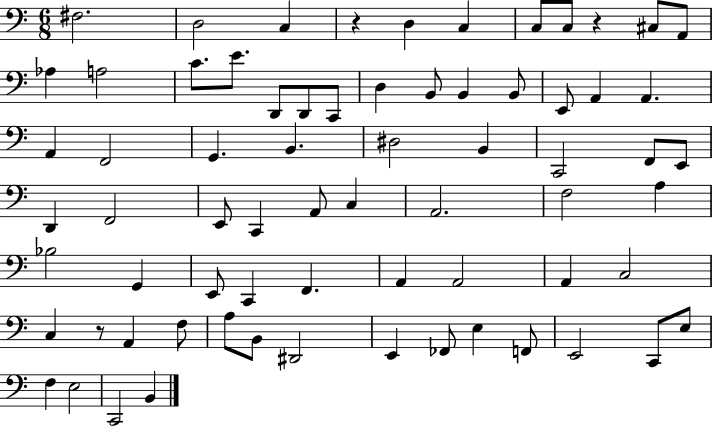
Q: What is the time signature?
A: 6/8